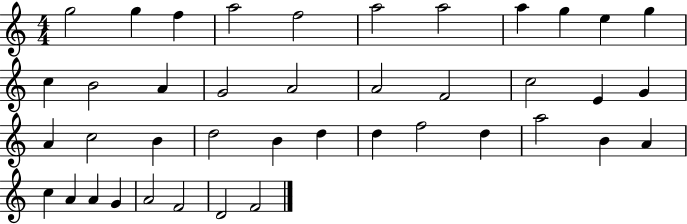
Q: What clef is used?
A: treble